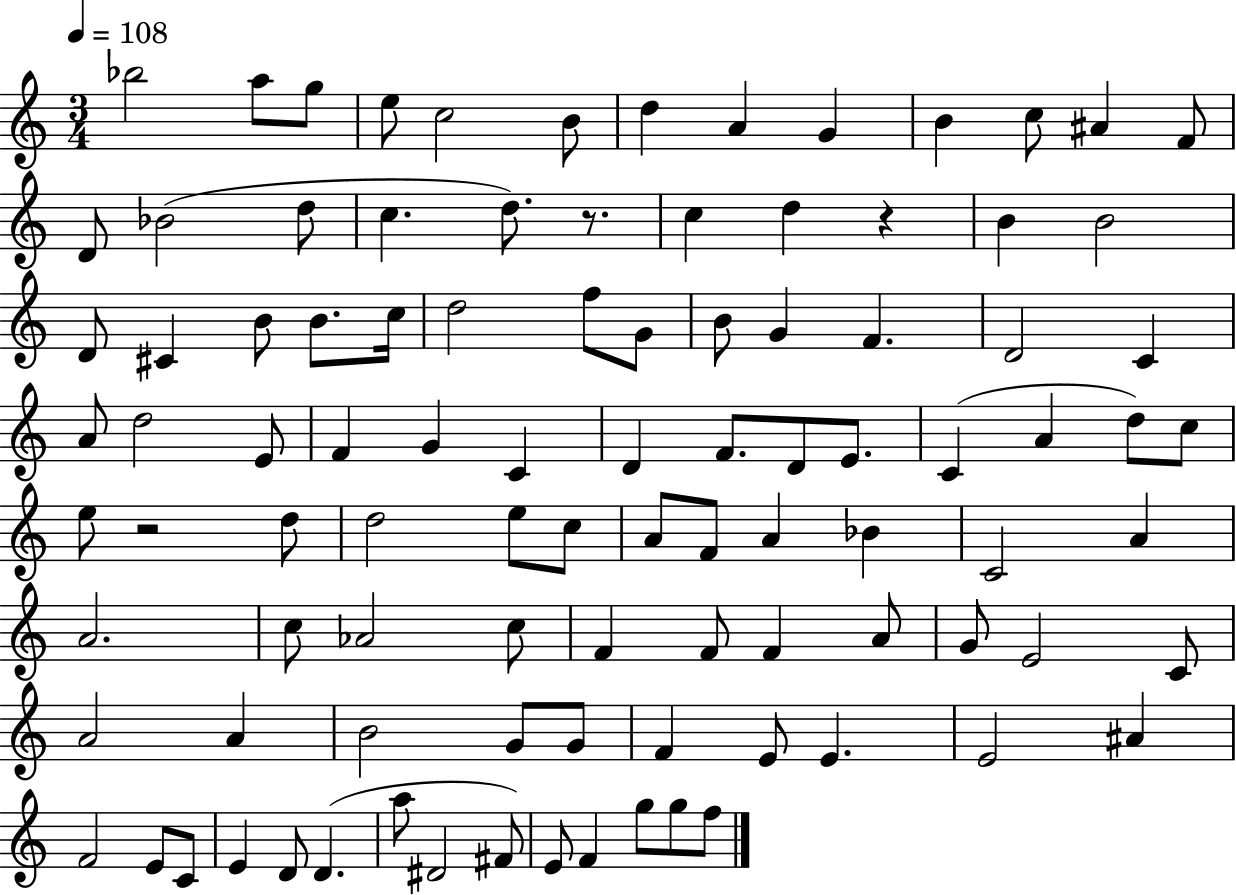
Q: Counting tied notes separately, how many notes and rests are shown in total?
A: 98